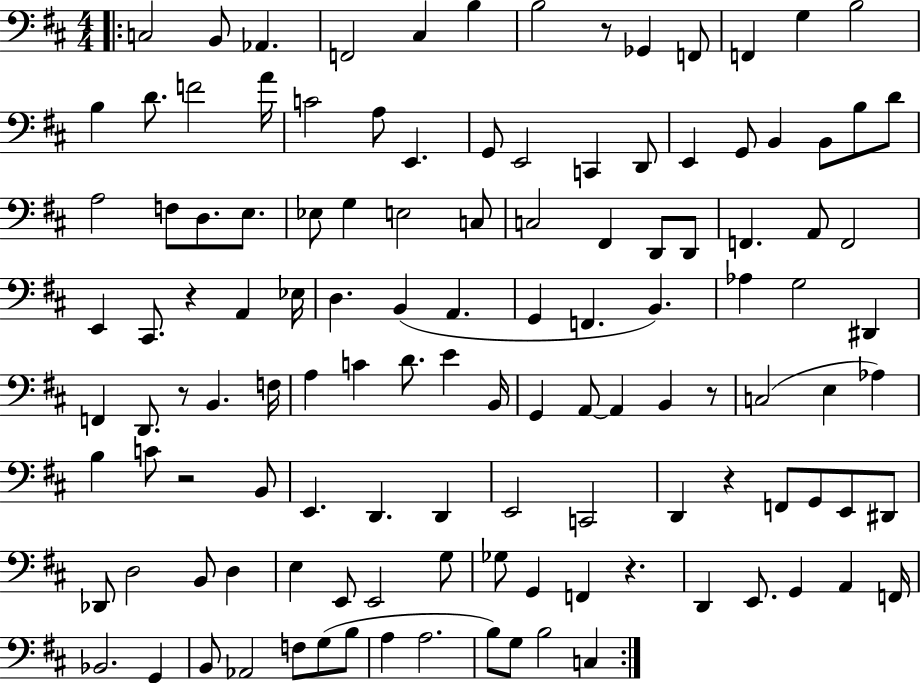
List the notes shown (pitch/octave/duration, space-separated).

C3/h B2/e Ab2/q. F2/h C#3/q B3/q B3/h R/e Gb2/q F2/e F2/q G3/q B3/h B3/q D4/e. F4/h A4/s C4/h A3/e E2/q. G2/e E2/h C2/q D2/e E2/q G2/e B2/q B2/e B3/e D4/e A3/h F3/e D3/e. E3/e. Eb3/e G3/q E3/h C3/e C3/h F#2/q D2/e D2/e F2/q. A2/e F2/h E2/q C#2/e. R/q A2/q Eb3/s D3/q. B2/q A2/q. G2/q F2/q. B2/q. Ab3/q G3/h D#2/q F2/q D2/e. R/e B2/q. F3/s A3/q C4/q D4/e. E4/q B2/s G2/q A2/e A2/q B2/q R/e C3/h E3/q Ab3/q B3/q C4/e R/h B2/e E2/q. D2/q. D2/q E2/h C2/h D2/q R/q F2/e G2/e E2/e D#2/e Db2/e D3/h B2/e D3/q E3/q E2/e E2/h G3/e Gb3/e G2/q F2/q R/q. D2/q E2/e. G2/q A2/q F2/s Bb2/h. G2/q B2/e Ab2/h F3/e G3/e B3/e A3/q A3/h. B3/e G3/e B3/h C3/q